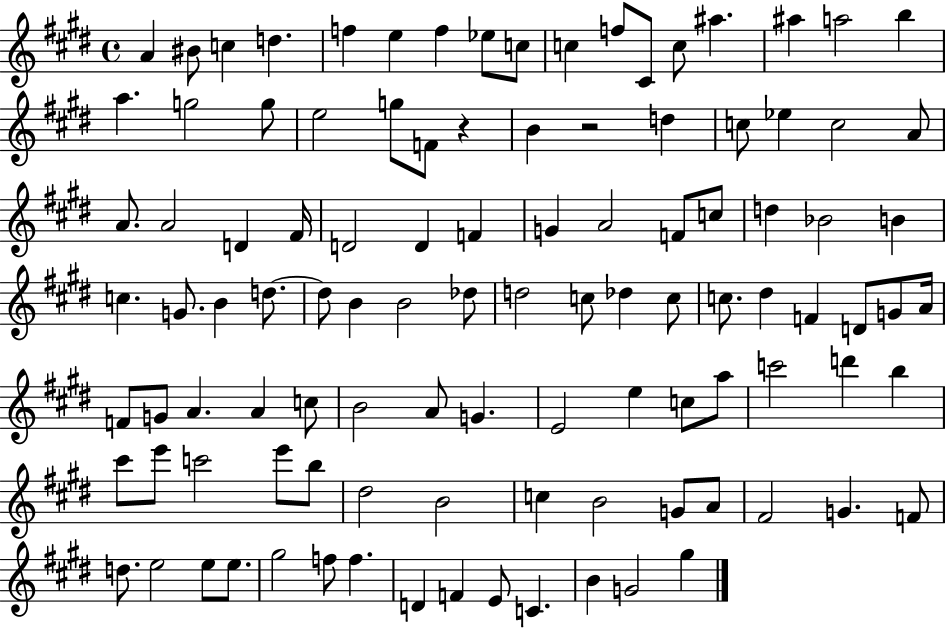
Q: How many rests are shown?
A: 2